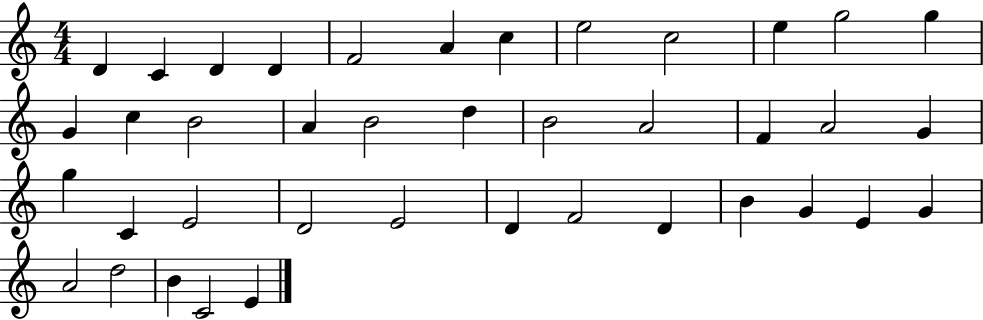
D4/q C4/q D4/q D4/q F4/h A4/q C5/q E5/h C5/h E5/q G5/h G5/q G4/q C5/q B4/h A4/q B4/h D5/q B4/h A4/h F4/q A4/h G4/q G5/q C4/q E4/h D4/h E4/h D4/q F4/h D4/q B4/q G4/q E4/q G4/q A4/h D5/h B4/q C4/h E4/q